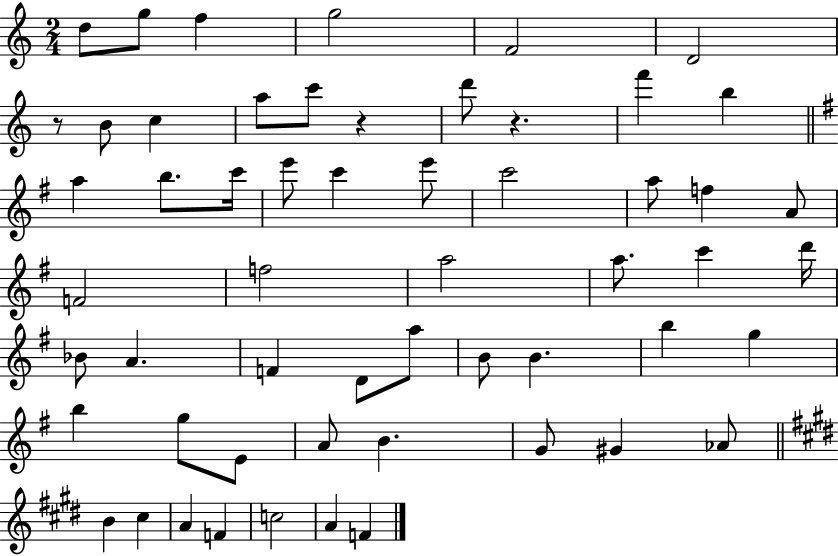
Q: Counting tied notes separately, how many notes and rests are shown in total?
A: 56